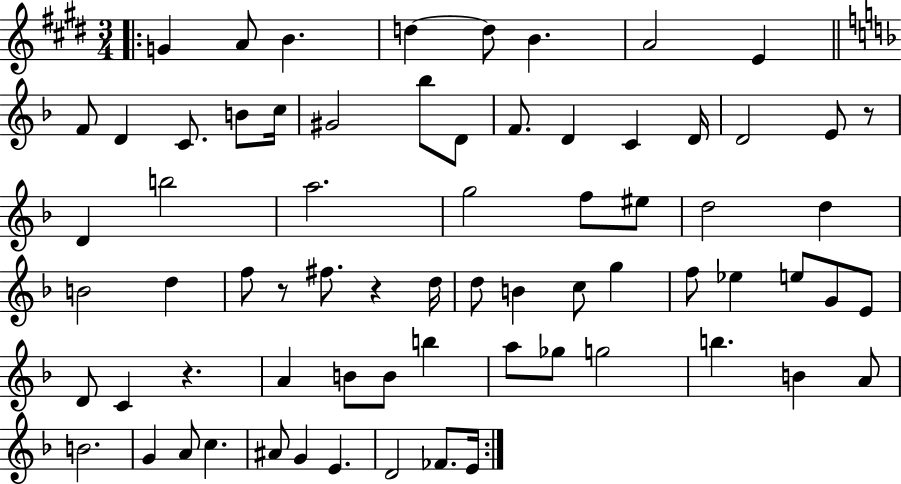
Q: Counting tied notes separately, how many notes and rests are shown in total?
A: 70